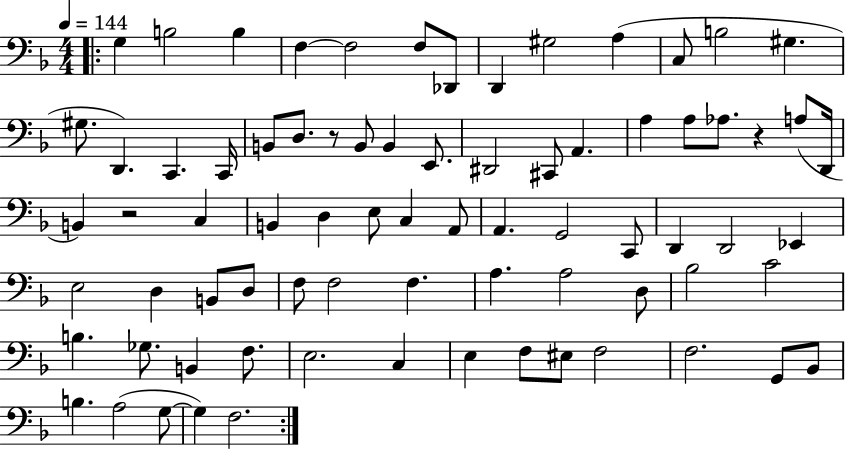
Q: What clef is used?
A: bass